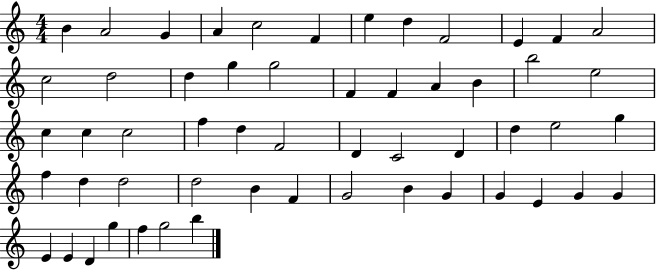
{
  \clef treble
  \numericTimeSignature
  \time 4/4
  \key c \major
  b'4 a'2 g'4 | a'4 c''2 f'4 | e''4 d''4 f'2 | e'4 f'4 a'2 | \break c''2 d''2 | d''4 g''4 g''2 | f'4 f'4 a'4 b'4 | b''2 e''2 | \break c''4 c''4 c''2 | f''4 d''4 f'2 | d'4 c'2 d'4 | d''4 e''2 g''4 | \break f''4 d''4 d''2 | d''2 b'4 f'4 | g'2 b'4 g'4 | g'4 e'4 g'4 g'4 | \break e'4 e'4 d'4 g''4 | f''4 g''2 b''4 | \bar "|."
}